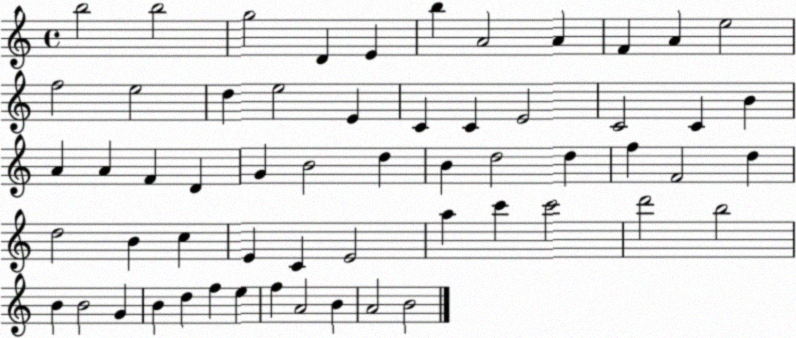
X:1
T:
M:C
L:1/8
K:C
b4 b4 | g4 D2 E2 | b2 A4 A2 | F2 A2 e4 |
f4 e4 | d2 e4 E2 | C2 C2 E4 | C4 C2 B2 |
A2 A2 F2 D2 | G2 B4 d2 | B2 d4 d2 | f2 F4 d2 |
d4 B2 c2 | E2 C2 E4 | a2 c'2 c'4 | d'4 b4 |
B2 B4 G2 | B2 d2 f2 e2 | f2 A4 B2 | A4 B4 |]